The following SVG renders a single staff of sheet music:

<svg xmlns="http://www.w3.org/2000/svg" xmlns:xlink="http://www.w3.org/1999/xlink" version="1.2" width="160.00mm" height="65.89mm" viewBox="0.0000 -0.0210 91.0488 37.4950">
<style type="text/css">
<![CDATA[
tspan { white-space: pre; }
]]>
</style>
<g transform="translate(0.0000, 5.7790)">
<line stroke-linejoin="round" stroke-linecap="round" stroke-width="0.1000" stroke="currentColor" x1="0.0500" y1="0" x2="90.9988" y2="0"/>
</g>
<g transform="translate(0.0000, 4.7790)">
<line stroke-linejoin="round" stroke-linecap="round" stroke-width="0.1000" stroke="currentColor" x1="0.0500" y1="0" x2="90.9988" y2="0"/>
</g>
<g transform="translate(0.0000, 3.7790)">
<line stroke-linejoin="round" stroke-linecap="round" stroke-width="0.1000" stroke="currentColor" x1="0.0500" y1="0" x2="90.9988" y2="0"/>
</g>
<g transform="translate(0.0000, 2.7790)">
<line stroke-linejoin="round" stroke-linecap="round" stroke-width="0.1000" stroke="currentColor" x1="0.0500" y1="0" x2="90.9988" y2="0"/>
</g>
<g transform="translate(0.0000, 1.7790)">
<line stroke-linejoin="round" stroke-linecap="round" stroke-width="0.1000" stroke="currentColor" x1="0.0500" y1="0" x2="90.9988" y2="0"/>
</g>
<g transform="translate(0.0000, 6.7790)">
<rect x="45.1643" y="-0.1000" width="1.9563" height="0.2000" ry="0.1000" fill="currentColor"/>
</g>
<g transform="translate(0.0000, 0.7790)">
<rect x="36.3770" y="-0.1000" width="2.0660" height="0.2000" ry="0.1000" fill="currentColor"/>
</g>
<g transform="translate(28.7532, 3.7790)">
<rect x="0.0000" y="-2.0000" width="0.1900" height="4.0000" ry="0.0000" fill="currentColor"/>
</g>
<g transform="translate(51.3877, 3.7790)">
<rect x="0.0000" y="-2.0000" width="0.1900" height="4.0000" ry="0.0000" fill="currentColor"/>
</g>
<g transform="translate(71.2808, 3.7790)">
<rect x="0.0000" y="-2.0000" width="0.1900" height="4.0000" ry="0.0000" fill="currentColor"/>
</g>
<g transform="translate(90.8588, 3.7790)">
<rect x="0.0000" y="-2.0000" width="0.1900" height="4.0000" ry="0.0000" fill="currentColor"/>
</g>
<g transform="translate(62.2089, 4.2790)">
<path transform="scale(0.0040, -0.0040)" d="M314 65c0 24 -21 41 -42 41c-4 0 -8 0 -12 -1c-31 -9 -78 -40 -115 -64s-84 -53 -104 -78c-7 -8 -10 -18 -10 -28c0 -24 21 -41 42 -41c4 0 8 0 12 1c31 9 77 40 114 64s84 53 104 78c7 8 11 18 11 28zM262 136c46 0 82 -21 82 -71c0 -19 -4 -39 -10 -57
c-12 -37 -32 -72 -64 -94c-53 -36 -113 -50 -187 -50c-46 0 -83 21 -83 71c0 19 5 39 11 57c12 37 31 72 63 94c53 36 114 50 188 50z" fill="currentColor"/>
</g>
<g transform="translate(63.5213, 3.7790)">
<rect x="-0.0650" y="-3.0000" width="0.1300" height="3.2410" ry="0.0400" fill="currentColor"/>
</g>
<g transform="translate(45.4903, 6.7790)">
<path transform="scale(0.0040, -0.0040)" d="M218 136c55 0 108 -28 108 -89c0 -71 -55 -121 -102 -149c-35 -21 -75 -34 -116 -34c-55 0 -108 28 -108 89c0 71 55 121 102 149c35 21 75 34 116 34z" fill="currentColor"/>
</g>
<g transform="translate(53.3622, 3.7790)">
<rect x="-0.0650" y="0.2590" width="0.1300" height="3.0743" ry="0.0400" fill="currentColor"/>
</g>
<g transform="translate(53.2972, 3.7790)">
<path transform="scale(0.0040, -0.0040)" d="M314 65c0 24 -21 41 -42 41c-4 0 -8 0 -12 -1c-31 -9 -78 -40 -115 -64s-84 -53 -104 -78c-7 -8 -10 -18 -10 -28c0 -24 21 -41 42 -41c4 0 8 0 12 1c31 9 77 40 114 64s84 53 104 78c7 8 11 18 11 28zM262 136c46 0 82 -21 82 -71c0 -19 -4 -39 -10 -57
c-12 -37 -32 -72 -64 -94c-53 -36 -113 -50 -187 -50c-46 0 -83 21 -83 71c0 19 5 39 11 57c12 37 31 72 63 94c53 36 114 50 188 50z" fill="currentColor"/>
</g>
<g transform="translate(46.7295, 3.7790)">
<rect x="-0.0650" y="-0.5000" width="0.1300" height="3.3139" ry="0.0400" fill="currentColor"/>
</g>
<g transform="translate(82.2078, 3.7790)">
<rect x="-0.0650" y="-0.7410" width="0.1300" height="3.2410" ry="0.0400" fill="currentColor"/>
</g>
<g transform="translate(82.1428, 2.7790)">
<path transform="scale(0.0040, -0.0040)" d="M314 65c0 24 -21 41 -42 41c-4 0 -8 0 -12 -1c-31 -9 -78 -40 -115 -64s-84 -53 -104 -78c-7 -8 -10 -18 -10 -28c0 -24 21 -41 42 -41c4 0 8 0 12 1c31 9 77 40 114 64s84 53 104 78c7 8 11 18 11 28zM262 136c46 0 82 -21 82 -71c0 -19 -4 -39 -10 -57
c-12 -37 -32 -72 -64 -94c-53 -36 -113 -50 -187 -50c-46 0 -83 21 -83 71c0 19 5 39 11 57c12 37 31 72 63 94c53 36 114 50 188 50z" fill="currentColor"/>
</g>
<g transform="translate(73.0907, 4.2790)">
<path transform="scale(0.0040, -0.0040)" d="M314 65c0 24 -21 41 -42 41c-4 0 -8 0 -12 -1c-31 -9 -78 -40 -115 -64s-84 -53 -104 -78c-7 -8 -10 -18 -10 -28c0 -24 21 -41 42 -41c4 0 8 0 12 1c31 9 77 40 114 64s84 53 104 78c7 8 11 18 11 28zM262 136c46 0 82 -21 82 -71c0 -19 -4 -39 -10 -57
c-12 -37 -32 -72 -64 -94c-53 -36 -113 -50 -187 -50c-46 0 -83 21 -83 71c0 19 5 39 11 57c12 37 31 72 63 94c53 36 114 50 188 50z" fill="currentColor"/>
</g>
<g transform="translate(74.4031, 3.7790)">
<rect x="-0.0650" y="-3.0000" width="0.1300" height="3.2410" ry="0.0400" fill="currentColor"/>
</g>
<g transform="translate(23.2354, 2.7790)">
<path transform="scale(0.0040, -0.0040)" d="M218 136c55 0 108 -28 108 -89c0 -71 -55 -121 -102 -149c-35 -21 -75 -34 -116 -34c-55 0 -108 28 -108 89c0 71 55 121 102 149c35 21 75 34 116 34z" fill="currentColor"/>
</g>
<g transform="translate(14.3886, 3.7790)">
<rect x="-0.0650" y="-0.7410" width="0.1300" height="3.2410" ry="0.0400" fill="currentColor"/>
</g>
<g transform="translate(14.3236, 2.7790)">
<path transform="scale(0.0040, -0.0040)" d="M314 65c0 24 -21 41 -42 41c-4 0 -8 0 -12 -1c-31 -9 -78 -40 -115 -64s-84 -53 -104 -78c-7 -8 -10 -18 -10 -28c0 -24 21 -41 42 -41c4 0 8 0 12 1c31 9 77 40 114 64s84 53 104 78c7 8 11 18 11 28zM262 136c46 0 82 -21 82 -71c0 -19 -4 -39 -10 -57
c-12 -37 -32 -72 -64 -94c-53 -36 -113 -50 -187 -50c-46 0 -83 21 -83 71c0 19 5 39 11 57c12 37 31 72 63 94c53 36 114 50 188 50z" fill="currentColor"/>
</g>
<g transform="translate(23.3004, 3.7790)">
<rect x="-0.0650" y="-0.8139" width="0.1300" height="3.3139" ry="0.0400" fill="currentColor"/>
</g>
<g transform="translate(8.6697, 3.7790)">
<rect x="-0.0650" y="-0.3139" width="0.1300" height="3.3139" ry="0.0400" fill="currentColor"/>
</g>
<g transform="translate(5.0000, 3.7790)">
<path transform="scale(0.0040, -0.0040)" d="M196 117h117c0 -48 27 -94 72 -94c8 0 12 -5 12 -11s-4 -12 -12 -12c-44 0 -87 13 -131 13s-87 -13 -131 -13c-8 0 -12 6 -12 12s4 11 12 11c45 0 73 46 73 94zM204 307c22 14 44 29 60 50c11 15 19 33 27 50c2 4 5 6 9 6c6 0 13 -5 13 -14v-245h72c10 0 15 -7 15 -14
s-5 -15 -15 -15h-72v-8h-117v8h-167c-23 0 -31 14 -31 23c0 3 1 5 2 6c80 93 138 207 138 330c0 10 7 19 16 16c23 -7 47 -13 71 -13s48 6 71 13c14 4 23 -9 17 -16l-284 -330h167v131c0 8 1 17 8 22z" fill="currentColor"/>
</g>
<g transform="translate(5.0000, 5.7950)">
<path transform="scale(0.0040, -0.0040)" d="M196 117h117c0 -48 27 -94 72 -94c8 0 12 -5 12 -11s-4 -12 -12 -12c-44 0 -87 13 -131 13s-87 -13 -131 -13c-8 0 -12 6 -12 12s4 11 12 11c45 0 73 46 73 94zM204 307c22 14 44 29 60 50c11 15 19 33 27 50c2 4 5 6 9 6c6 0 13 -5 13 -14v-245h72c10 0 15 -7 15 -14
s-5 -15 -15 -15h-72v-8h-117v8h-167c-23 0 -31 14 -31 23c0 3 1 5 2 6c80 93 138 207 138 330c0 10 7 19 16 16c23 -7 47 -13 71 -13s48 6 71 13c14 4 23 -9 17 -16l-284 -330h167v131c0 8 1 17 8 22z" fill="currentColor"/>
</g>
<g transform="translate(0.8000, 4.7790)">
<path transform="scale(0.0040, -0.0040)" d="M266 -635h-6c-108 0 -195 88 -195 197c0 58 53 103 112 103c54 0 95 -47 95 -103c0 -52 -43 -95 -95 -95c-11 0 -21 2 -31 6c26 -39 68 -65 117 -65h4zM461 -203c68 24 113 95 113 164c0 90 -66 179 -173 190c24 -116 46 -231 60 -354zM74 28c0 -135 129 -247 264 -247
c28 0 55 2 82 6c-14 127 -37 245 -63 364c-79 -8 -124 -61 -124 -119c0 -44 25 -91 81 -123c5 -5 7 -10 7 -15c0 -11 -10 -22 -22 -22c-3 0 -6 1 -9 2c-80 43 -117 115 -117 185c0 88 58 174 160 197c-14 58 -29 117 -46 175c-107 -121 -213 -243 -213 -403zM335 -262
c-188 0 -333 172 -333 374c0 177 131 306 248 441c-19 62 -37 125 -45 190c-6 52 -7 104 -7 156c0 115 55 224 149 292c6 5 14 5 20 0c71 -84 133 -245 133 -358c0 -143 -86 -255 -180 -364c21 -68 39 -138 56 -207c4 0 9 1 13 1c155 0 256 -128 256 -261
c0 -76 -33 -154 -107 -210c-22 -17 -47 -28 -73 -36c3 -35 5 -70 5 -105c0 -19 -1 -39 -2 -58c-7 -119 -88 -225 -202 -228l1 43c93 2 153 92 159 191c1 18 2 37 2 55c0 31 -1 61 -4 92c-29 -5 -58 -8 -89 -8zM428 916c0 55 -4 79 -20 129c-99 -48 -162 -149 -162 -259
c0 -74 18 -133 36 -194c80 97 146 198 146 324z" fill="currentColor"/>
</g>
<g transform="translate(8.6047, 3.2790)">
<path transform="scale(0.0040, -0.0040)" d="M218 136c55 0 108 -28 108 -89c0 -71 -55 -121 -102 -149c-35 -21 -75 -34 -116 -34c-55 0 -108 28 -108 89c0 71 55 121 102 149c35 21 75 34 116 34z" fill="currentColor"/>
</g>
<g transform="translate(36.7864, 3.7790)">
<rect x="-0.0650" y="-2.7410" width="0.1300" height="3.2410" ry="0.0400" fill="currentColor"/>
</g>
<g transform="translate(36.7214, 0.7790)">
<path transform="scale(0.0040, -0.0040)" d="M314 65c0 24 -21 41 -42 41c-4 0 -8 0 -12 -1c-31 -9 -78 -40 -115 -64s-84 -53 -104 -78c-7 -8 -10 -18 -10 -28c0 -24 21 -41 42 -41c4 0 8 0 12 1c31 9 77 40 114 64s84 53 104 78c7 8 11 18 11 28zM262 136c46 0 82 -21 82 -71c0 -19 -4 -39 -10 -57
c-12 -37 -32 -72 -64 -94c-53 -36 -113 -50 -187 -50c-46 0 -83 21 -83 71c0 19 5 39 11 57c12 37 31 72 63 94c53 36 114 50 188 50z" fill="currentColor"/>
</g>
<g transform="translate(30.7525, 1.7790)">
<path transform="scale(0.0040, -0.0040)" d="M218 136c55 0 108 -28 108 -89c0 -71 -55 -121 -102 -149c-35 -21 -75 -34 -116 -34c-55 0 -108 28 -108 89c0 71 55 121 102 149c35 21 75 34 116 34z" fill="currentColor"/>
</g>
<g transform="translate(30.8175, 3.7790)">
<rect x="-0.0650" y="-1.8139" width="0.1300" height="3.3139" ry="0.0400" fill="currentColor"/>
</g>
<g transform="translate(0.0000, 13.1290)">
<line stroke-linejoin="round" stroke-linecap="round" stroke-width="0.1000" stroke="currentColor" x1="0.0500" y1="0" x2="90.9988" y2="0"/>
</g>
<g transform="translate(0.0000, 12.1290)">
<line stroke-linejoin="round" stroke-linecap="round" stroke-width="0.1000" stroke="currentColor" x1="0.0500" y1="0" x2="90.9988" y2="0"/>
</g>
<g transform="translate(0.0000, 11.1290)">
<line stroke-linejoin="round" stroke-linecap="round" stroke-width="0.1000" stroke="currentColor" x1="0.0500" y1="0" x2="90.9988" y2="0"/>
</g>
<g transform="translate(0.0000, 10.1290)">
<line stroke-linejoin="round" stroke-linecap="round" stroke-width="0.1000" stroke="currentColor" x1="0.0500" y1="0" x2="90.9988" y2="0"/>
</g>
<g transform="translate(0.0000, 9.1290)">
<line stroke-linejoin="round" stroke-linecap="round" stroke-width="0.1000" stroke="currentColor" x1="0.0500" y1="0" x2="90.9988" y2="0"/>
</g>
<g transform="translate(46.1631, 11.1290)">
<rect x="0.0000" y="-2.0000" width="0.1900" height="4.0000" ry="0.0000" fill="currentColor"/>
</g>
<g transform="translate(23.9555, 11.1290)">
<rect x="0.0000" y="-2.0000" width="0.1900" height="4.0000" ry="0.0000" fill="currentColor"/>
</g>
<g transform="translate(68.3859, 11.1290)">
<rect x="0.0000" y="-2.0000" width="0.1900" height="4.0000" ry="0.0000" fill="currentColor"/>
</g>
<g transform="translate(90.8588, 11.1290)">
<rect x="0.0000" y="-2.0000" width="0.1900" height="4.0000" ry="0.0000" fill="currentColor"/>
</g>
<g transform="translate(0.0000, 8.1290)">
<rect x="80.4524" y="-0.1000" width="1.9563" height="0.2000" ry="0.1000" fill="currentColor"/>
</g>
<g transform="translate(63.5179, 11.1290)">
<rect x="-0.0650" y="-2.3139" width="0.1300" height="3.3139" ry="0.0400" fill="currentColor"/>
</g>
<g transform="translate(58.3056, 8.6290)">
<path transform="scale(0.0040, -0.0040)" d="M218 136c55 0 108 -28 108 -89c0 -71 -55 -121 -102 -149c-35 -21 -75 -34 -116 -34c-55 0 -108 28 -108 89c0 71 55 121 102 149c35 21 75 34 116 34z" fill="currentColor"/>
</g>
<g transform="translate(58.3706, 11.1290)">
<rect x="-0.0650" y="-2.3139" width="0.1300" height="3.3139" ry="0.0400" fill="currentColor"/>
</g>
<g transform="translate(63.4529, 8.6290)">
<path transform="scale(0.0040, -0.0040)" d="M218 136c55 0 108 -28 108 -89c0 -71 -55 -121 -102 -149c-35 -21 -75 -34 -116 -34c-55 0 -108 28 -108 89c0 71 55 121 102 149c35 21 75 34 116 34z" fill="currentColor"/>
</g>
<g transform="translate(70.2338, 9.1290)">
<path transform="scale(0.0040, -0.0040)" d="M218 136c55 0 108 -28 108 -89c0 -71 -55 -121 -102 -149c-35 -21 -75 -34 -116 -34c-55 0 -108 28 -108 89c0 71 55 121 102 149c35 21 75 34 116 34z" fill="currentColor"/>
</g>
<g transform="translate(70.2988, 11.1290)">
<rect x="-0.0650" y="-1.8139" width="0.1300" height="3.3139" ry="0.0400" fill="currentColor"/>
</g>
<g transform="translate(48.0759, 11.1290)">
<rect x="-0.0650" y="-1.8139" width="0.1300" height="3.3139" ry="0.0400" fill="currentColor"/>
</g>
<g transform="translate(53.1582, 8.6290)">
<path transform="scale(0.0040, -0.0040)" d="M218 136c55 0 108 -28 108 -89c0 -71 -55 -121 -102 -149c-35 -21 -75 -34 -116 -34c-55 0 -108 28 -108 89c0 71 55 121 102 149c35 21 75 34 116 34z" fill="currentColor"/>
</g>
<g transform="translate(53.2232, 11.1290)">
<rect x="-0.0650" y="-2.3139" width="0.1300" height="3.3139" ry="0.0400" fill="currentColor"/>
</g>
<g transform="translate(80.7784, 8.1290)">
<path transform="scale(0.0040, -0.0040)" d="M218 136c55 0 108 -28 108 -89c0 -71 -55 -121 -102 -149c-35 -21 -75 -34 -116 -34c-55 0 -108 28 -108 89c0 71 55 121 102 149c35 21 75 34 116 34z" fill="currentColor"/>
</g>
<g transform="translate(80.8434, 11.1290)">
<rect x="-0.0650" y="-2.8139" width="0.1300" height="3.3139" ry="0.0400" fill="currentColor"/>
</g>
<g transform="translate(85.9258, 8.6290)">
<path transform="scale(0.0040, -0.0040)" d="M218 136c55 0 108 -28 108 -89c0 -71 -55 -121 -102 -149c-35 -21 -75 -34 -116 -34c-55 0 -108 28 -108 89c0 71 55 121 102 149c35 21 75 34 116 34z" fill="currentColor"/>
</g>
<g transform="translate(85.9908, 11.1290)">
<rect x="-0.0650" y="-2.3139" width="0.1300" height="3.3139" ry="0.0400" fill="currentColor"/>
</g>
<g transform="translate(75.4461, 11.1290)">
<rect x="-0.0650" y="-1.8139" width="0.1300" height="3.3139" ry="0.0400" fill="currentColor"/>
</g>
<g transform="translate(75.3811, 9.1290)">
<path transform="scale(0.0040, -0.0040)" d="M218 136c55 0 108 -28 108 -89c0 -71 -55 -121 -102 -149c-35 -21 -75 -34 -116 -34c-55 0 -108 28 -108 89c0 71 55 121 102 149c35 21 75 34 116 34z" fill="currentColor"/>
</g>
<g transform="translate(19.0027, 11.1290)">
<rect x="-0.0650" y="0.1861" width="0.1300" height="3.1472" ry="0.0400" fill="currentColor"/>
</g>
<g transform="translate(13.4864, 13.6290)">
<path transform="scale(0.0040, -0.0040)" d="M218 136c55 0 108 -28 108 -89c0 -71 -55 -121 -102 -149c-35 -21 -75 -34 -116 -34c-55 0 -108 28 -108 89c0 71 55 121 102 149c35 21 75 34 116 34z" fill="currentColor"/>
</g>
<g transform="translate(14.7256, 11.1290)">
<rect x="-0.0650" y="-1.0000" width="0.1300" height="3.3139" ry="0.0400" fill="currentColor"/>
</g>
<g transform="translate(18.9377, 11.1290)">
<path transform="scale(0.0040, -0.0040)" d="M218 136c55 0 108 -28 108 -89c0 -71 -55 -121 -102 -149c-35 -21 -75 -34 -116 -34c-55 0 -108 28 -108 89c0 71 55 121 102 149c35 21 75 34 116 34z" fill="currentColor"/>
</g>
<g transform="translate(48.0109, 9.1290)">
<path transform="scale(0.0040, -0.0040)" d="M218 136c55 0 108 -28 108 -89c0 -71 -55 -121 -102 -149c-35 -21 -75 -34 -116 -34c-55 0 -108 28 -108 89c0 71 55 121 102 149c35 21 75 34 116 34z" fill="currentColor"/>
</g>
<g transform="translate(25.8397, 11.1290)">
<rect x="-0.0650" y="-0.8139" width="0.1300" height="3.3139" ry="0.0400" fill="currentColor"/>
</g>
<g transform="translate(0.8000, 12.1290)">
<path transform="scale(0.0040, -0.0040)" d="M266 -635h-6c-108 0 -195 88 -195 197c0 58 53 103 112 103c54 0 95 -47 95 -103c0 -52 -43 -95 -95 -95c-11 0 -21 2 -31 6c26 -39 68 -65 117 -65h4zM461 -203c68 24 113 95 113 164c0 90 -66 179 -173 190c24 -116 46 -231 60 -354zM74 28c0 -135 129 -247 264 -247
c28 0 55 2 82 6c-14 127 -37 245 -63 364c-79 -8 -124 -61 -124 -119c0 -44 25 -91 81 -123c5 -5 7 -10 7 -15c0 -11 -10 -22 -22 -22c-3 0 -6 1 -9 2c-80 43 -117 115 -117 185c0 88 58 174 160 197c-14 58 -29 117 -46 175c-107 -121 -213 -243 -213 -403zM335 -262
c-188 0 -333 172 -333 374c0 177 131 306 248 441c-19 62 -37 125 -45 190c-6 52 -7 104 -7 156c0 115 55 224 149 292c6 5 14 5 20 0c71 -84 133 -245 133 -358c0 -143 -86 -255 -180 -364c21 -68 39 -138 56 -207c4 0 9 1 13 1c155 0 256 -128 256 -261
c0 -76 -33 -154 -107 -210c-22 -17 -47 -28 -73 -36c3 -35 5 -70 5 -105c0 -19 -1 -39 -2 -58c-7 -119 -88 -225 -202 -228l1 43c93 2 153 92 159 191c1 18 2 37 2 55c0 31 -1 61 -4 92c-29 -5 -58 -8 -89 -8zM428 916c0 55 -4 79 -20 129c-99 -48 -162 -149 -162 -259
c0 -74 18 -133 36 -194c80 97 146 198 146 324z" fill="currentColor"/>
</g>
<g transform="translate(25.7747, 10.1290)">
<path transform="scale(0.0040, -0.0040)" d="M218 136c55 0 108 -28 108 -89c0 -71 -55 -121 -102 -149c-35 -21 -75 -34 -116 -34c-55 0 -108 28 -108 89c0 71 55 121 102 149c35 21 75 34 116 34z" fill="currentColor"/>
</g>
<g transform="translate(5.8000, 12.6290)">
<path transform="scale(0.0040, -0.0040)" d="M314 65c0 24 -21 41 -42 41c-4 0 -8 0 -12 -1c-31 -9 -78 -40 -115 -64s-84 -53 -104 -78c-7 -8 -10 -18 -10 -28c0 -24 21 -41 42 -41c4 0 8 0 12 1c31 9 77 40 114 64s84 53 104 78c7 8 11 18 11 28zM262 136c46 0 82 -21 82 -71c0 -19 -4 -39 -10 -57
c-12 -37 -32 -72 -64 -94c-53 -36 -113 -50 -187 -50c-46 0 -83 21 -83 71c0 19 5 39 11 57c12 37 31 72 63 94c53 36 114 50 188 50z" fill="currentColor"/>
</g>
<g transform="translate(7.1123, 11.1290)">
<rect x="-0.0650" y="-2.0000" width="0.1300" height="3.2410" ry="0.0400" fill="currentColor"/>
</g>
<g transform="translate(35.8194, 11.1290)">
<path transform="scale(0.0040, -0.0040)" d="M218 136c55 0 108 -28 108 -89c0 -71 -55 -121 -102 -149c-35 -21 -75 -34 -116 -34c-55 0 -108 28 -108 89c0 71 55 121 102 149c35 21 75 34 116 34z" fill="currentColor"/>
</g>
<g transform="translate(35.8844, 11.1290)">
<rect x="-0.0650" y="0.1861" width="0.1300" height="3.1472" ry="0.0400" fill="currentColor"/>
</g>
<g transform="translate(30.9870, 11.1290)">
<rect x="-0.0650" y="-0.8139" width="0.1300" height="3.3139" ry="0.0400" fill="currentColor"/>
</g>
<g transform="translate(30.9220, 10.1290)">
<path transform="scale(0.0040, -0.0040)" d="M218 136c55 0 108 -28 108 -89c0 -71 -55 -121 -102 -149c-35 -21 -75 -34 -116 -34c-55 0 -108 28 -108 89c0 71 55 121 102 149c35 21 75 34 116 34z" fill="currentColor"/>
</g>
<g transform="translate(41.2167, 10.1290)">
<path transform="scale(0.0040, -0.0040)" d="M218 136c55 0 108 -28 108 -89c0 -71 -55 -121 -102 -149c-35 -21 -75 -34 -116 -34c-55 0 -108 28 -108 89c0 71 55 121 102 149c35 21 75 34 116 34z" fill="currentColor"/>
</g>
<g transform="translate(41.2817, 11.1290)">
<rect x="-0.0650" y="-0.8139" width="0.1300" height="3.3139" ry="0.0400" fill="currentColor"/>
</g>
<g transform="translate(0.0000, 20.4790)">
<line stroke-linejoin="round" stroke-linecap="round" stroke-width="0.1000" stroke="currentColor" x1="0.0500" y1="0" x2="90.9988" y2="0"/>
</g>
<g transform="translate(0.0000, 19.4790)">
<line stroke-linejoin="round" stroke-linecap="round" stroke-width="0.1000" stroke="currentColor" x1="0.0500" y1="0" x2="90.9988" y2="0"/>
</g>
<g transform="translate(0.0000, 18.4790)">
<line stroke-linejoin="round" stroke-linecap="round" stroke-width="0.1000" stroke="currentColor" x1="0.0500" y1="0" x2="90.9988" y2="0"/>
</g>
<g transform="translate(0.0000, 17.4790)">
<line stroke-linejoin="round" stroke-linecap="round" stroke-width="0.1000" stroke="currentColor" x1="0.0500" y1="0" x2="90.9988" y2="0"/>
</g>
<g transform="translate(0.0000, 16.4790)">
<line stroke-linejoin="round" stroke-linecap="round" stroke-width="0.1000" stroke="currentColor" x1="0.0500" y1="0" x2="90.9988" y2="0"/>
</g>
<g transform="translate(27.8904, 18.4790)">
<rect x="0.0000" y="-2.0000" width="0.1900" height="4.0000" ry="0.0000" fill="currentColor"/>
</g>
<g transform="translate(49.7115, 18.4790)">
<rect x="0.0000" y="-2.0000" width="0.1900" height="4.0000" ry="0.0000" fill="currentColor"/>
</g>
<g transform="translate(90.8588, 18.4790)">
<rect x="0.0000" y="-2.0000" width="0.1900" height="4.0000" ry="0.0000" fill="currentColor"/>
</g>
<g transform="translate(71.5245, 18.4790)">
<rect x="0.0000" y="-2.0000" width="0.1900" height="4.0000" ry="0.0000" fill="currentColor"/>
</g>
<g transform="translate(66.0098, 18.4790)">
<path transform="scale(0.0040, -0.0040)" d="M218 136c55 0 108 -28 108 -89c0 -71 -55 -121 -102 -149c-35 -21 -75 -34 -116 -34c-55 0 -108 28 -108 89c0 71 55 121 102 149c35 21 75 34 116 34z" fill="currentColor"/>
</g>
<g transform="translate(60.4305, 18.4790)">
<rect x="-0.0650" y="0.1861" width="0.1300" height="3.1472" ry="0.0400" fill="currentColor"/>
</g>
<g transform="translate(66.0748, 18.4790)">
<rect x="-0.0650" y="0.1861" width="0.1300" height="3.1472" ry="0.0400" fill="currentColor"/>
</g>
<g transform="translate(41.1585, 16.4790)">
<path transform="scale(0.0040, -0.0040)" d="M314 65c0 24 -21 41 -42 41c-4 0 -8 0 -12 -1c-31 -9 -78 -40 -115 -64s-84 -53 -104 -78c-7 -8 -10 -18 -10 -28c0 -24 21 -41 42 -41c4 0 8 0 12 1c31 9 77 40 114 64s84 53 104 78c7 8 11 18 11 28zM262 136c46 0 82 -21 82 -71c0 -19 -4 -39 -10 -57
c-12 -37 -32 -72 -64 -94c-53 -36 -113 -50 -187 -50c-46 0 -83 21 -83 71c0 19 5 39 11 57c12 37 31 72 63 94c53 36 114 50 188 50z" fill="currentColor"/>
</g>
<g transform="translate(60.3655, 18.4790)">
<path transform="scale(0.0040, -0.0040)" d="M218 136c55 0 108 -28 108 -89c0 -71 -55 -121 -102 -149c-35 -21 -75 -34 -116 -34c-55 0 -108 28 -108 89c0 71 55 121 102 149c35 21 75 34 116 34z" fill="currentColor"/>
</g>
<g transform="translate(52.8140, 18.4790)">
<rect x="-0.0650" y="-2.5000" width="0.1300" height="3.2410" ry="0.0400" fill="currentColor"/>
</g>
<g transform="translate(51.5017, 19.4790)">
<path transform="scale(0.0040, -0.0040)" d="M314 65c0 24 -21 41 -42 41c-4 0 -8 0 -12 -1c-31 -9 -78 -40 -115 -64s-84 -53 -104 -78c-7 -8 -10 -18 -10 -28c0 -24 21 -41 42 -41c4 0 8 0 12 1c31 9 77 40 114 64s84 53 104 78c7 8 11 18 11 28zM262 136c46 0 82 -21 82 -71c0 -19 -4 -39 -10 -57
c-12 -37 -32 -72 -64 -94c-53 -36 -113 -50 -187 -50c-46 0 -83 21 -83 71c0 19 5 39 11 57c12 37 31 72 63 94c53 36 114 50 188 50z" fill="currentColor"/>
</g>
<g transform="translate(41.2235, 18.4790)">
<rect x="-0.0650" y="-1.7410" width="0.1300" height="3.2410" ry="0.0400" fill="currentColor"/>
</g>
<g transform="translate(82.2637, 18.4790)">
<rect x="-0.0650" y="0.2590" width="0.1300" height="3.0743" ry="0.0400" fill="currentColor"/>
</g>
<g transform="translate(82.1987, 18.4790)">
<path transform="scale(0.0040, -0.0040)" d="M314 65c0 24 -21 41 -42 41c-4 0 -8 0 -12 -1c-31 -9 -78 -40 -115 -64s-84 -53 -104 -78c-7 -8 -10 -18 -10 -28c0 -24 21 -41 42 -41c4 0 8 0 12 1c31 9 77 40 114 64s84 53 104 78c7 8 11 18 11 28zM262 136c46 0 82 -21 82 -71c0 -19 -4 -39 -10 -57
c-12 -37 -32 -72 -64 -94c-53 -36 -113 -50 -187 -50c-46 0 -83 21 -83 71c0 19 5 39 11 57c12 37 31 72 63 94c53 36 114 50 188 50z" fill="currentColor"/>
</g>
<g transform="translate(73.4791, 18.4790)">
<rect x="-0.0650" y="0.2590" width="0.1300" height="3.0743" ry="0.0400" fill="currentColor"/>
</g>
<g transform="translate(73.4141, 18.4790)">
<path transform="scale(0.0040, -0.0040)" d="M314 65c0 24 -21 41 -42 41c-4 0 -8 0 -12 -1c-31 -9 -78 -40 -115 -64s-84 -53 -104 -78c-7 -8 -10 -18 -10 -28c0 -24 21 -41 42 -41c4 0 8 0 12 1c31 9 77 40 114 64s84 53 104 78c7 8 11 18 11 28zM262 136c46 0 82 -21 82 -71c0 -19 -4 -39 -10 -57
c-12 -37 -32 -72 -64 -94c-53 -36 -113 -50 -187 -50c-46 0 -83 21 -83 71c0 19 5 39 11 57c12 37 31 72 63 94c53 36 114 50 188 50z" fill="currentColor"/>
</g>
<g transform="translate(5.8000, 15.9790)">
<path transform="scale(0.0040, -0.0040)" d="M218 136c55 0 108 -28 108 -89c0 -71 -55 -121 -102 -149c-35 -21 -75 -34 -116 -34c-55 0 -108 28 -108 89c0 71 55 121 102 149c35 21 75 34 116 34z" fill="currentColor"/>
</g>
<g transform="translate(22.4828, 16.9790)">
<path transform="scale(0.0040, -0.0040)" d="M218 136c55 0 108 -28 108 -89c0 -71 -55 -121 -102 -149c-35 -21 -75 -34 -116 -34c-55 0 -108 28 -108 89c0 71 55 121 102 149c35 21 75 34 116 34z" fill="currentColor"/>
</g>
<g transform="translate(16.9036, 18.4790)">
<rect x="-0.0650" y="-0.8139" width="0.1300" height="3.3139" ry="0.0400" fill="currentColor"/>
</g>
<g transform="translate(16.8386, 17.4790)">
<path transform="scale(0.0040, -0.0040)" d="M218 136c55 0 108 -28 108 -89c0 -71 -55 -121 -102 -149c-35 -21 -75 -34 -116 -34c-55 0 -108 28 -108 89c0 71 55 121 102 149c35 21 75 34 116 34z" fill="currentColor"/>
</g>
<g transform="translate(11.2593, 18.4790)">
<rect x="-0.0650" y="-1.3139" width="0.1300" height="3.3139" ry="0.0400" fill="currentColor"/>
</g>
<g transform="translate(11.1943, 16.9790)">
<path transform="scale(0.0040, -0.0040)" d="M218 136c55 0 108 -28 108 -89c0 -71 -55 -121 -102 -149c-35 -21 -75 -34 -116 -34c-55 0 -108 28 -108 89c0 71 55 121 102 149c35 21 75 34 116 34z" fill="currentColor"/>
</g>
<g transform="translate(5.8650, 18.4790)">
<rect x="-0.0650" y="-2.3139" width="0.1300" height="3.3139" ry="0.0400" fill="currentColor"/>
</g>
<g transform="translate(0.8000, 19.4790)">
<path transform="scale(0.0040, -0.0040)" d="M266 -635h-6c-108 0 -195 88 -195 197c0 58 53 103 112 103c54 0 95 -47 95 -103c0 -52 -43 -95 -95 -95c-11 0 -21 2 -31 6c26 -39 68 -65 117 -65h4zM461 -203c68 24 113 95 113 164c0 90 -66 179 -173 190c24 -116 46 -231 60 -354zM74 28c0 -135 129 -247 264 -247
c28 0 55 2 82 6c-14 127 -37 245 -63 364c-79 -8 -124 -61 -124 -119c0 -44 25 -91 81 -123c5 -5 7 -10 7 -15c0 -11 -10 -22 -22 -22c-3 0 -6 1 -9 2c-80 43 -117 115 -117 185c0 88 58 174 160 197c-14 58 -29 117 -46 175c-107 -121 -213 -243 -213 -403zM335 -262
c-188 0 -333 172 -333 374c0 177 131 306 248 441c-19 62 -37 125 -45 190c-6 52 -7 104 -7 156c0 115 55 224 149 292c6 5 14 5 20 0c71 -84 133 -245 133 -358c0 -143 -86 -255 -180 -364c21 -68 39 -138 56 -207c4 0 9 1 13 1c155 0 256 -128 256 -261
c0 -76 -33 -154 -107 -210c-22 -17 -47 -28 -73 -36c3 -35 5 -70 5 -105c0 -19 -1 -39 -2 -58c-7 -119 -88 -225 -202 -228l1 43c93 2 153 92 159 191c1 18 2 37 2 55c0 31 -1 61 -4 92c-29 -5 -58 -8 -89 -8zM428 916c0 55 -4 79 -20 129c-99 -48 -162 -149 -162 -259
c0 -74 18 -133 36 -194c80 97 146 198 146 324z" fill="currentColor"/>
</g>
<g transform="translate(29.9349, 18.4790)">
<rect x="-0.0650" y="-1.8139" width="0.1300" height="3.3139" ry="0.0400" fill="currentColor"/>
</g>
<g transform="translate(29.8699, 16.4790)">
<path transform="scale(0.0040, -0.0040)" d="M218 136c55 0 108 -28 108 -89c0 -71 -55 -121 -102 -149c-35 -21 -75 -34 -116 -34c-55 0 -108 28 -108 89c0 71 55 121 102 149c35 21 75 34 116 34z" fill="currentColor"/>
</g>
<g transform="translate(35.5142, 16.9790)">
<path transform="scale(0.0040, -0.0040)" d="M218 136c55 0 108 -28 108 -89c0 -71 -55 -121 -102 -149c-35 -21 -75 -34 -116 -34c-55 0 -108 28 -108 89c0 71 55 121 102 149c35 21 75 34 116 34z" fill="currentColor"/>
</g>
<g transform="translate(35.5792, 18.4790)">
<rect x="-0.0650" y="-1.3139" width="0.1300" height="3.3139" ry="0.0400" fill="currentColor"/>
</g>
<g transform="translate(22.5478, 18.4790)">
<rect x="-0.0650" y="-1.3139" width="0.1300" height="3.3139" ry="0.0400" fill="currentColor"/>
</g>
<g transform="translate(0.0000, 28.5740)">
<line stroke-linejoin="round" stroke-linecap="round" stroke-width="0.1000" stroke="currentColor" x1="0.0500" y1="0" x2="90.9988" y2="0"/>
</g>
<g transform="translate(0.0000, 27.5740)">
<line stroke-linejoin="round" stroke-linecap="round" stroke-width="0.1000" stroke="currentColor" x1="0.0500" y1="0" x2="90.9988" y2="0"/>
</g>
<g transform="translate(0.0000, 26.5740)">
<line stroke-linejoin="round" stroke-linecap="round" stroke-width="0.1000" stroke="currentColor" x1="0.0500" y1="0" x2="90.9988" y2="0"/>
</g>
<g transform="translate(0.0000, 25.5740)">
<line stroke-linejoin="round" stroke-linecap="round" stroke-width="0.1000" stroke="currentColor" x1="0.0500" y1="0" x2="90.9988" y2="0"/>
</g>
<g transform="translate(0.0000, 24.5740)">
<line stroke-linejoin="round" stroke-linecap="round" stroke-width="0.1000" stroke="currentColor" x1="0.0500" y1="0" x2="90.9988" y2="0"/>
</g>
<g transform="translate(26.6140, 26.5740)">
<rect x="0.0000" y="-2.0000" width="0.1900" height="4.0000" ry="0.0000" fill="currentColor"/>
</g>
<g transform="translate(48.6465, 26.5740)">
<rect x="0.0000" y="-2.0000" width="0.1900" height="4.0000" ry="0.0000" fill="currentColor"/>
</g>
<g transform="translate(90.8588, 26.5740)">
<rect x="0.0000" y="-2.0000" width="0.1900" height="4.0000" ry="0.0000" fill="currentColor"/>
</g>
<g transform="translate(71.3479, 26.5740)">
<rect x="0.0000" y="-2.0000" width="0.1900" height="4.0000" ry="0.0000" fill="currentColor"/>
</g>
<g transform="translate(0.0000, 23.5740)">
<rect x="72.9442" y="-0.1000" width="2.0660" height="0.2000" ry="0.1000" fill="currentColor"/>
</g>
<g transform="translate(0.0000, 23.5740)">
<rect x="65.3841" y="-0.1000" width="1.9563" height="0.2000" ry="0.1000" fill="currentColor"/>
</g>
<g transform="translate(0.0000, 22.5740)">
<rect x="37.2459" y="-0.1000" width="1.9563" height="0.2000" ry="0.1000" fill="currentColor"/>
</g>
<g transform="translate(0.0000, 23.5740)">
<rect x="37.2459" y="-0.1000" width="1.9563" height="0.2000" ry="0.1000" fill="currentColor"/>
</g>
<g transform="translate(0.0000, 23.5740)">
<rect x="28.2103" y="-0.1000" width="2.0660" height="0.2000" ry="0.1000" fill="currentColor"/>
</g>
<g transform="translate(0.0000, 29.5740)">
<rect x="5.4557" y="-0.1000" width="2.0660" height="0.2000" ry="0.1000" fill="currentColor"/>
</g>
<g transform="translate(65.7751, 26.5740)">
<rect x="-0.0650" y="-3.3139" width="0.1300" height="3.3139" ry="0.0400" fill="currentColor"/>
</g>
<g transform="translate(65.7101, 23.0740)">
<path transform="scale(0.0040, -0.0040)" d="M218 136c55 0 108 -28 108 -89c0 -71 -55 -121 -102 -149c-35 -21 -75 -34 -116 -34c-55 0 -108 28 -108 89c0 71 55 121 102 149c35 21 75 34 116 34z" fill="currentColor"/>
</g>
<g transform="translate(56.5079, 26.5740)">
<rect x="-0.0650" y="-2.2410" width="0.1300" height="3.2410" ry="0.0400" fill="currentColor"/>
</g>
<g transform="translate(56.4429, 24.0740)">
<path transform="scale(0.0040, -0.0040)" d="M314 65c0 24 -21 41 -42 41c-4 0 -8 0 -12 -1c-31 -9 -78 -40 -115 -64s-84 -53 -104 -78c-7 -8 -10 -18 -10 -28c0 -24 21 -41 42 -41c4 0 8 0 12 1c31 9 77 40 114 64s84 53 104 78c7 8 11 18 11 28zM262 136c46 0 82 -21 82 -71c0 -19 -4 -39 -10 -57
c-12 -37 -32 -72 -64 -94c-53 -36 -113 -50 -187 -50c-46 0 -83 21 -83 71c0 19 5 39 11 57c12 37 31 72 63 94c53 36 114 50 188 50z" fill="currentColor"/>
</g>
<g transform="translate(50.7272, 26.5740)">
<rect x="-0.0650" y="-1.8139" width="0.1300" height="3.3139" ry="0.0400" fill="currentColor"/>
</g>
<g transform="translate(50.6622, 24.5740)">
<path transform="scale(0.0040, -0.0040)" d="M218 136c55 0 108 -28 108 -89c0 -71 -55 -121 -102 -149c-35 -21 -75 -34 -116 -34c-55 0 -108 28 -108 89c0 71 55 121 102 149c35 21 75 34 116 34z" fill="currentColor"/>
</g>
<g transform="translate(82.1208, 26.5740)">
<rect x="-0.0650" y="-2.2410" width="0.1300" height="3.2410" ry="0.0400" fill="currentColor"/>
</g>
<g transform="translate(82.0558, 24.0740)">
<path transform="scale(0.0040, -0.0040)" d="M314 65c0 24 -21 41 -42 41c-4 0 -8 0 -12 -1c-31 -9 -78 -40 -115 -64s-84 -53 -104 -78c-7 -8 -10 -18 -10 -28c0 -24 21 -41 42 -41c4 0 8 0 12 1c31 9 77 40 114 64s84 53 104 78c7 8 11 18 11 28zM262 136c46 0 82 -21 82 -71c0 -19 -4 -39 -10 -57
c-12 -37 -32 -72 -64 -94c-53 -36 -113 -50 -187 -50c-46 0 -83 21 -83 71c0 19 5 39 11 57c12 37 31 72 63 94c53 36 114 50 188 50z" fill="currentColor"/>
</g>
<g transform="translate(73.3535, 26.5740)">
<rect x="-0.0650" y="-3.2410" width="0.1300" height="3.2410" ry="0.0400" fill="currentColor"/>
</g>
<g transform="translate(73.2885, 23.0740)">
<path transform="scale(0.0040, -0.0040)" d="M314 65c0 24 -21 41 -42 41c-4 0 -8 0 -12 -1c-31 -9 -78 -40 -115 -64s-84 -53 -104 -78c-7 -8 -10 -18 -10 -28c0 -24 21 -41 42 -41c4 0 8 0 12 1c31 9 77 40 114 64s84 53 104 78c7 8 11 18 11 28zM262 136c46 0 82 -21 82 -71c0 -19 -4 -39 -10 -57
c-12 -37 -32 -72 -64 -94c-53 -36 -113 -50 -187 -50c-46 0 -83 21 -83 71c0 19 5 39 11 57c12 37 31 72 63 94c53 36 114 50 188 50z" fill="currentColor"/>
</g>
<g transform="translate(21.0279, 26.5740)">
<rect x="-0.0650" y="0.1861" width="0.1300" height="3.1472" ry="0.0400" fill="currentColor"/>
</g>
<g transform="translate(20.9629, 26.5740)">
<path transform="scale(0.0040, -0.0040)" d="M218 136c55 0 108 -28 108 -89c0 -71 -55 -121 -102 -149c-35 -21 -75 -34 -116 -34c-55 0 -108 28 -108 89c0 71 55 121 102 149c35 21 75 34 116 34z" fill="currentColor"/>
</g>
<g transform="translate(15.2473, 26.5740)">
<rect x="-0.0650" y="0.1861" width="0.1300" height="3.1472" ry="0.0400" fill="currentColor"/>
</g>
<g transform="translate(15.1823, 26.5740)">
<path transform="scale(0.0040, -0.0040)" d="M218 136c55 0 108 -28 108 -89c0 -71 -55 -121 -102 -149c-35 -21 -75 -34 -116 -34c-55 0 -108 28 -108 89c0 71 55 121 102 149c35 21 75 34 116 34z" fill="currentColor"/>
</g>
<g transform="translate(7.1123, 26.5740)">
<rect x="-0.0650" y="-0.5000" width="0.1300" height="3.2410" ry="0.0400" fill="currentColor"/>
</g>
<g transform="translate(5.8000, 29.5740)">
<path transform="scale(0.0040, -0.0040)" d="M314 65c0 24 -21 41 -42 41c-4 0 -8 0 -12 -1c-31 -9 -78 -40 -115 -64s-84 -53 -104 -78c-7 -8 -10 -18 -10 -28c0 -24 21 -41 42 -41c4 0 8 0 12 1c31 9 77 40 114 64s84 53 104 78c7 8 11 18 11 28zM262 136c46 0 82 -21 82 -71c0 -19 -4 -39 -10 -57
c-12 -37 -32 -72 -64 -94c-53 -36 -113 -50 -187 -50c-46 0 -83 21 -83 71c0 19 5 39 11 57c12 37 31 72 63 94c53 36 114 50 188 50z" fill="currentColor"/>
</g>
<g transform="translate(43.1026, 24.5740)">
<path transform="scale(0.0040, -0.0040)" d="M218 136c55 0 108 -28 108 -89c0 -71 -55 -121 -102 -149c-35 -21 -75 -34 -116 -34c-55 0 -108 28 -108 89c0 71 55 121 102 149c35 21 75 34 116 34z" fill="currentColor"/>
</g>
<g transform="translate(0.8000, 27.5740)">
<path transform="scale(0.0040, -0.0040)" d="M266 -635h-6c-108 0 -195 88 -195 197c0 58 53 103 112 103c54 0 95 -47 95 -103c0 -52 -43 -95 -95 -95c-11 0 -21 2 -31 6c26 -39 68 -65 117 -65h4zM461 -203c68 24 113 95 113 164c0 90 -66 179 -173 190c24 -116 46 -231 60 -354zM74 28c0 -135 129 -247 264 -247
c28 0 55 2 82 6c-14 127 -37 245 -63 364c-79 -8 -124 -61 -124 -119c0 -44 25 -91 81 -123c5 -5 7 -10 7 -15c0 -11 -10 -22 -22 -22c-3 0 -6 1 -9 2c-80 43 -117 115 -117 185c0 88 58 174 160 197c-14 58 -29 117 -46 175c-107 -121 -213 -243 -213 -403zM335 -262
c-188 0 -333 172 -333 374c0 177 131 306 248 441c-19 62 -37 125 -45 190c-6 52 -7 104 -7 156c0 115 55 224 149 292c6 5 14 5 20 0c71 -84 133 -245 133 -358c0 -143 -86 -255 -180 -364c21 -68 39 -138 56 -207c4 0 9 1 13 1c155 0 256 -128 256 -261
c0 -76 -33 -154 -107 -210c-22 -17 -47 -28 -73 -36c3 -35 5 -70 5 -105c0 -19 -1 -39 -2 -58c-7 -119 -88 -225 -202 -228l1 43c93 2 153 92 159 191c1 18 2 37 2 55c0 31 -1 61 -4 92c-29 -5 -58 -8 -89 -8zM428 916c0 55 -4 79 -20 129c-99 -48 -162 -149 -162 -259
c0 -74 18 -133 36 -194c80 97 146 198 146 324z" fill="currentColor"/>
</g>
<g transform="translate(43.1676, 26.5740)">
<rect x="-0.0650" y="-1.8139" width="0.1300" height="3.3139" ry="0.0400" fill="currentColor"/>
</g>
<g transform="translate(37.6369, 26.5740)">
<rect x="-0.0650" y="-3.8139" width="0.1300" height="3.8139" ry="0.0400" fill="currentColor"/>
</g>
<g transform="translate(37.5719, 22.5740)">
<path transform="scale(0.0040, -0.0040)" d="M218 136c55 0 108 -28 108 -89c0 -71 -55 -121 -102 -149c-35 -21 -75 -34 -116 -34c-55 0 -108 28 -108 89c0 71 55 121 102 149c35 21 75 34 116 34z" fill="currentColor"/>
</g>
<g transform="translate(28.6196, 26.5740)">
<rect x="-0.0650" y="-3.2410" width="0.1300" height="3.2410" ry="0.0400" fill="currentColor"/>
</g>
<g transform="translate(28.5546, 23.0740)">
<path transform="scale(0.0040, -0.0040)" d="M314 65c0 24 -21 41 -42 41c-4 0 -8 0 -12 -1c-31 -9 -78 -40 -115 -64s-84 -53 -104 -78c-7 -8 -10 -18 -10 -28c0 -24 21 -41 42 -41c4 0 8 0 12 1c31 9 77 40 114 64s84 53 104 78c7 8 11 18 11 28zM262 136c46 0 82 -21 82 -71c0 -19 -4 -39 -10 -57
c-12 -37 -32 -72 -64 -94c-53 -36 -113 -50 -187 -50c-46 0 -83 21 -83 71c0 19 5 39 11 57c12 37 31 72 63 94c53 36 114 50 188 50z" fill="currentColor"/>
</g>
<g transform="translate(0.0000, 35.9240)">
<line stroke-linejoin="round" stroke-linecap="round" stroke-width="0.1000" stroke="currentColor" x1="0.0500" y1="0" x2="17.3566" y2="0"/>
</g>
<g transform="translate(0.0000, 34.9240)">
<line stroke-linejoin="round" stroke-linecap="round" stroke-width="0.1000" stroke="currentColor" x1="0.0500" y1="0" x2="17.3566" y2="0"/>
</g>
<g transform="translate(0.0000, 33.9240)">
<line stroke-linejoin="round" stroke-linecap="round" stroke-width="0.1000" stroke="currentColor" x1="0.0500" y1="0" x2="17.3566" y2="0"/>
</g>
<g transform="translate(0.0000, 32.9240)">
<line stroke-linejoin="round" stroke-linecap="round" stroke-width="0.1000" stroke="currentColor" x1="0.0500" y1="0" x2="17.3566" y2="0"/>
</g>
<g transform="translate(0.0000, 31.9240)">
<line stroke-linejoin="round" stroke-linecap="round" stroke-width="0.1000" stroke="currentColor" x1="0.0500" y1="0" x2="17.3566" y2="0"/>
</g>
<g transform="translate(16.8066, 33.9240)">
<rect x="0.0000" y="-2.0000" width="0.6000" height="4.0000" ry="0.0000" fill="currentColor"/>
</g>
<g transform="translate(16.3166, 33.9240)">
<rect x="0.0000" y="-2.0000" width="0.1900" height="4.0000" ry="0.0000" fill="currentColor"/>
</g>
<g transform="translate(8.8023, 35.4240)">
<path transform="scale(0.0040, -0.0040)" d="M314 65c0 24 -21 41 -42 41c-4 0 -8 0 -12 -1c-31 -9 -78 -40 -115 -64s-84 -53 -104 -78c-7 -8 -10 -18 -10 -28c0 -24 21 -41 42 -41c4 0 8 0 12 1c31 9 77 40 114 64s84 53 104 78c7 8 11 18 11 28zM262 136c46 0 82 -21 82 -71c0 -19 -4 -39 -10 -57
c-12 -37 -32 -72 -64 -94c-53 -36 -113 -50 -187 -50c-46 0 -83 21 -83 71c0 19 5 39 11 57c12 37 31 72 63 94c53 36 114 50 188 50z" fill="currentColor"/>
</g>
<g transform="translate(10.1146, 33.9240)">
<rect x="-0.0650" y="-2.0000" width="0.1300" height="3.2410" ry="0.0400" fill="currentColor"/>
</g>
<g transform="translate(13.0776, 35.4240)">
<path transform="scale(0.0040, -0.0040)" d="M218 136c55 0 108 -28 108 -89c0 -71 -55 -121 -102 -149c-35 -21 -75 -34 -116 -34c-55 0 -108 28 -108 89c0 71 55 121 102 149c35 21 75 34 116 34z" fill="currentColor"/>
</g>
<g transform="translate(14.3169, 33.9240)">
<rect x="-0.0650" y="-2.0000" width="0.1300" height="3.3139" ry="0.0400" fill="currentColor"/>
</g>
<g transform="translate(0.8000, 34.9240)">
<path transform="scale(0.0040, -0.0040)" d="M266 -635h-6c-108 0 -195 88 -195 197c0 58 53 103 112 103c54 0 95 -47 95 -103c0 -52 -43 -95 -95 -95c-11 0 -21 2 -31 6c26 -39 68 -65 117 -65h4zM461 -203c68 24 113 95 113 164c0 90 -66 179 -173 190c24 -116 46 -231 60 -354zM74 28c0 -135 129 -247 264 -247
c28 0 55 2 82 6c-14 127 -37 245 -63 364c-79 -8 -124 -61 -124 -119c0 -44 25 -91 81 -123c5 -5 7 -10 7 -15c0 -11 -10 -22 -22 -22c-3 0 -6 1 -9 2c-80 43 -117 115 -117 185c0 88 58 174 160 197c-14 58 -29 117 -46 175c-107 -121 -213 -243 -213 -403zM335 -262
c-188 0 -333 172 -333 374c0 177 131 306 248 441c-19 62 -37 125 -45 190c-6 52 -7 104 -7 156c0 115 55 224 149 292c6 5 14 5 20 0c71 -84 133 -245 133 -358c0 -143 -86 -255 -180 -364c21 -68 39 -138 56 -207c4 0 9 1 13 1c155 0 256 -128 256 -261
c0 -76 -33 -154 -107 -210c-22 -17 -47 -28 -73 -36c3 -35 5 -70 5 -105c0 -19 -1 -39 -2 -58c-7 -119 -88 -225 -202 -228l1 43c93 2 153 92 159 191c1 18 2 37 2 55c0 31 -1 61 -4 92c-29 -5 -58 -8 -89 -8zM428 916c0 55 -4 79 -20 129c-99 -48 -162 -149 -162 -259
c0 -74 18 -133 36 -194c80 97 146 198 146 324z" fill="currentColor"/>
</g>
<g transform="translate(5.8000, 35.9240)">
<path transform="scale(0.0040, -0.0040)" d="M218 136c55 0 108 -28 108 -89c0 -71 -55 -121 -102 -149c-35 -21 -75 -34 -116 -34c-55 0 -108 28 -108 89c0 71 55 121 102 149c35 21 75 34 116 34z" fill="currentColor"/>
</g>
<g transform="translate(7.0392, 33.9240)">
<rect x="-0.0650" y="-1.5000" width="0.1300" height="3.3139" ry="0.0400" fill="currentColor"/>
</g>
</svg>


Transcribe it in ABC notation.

X:1
T:
M:4/4
L:1/8
K:C
c2 d4 d2 | f2 a4 C2 | B4 A4 | A4 d4 |
F4 D2 B2 | d2 d2 B2 d2 | f2 g2 g2 g2 | f2 f2 a2 g2 |
g2 e2 d2 e2 | f2 e2 f4 | G4 B2 B2 | B4 B4 |
C4 B2 B2 | b4 c'2 f2 | f2 g4 b2 | b4 g4 |
E2 F4 F2 |]